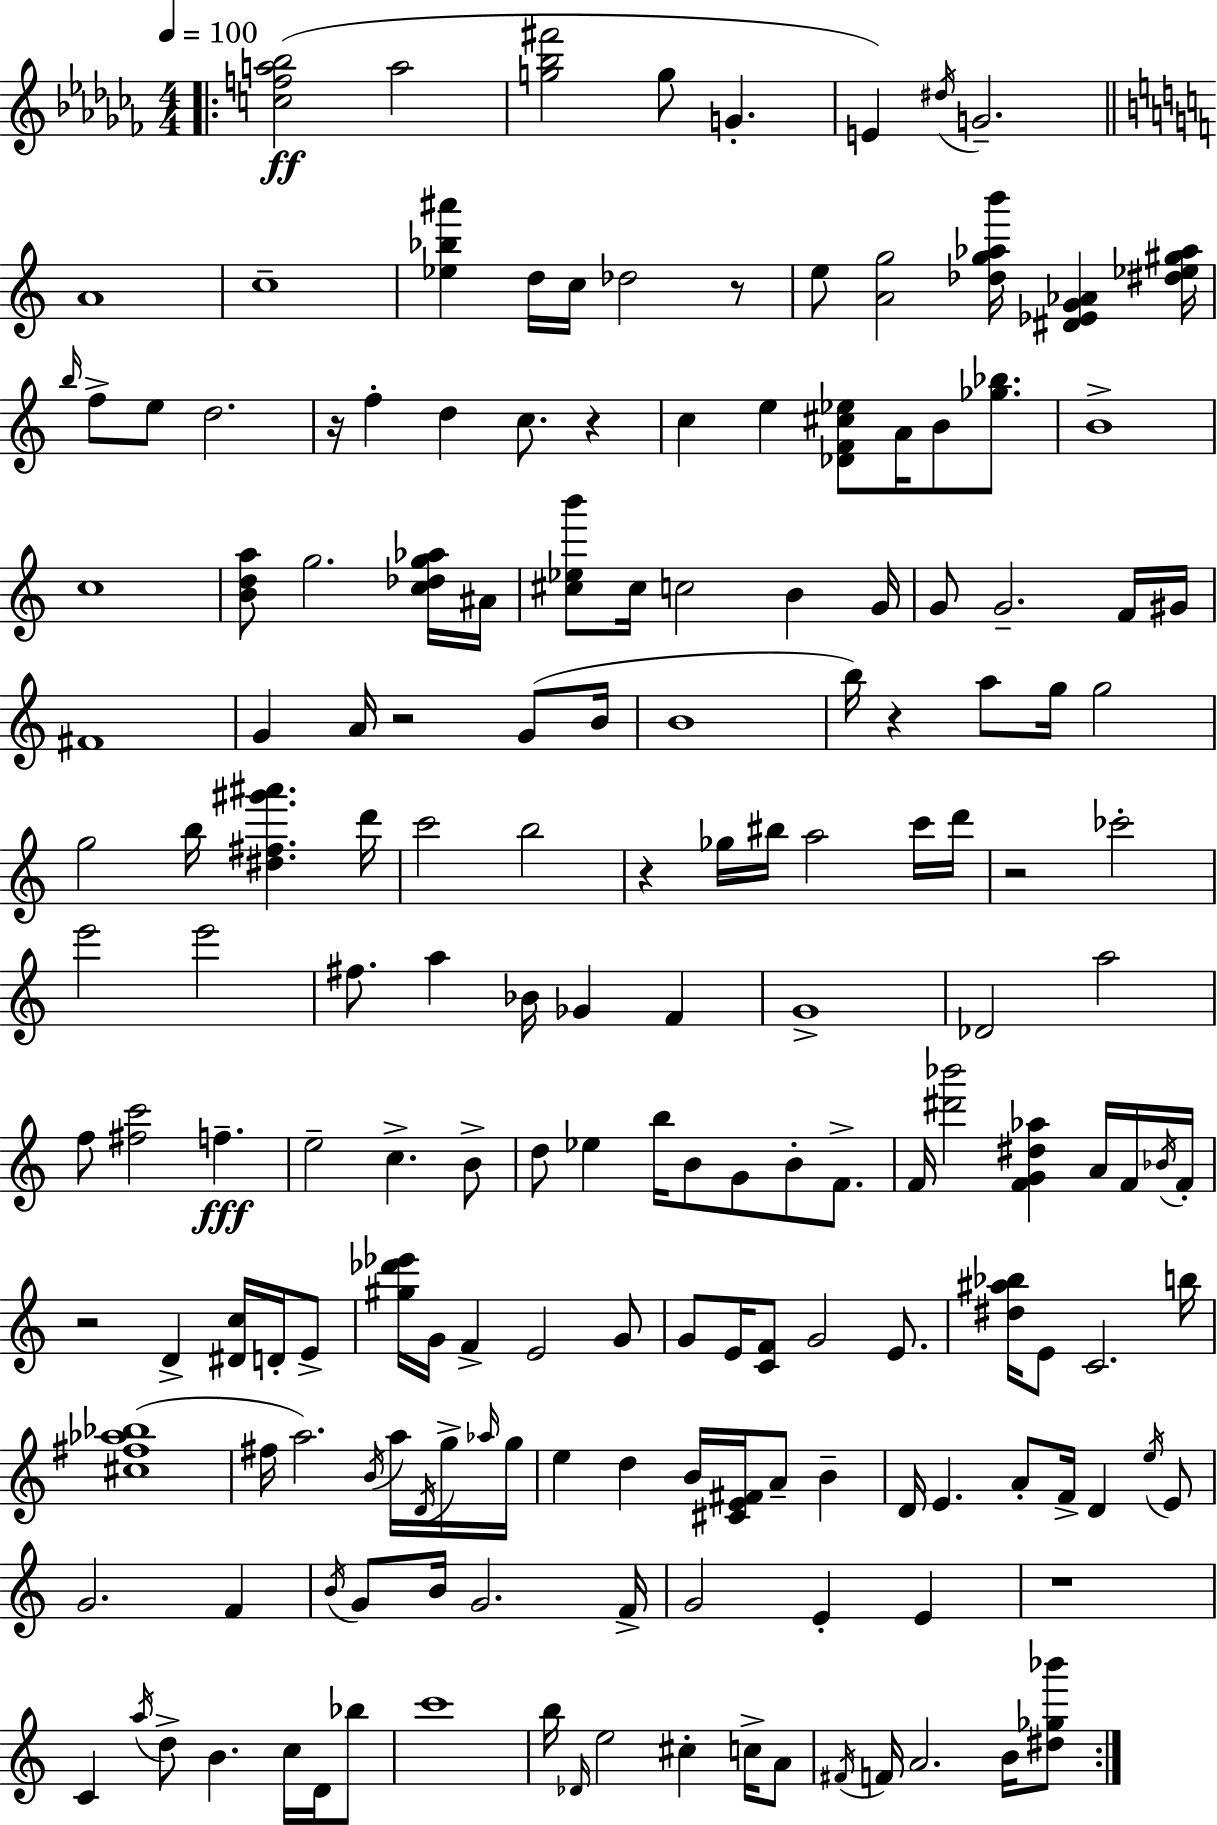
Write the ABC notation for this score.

X:1
T:
M:4/4
L:1/8
Q:1/4=100
K:Abm
|: (!ff![=c=f=ab]4 =a4 | [=gb^f']4 =g .=G3 | =E2) {/^d/2} !tenuto!=G6 ||
K:C
A8 | !tenuto!c8 | [_e_b^a']2 d/2 c/2 _d4 z | e [Ag]4 [_dg_ab']/2 [^D_EG_A]2 [^d_e^g_a]/2 |
{b/2} !accent!f e d6 | z/2 .f2 d2 c3/2 z2 | c2 e2 [_DF^c_e] A/2 B [_g_b]3/2 | !accent!B8 |
c8 | [Bda] g6 [c_dg_a]/2 ^A/2 | [^c_eb'] ^c/2 =c4 B2 G/2 | G !tenuto!G6 F/2 ^G/2 |
^F8 | G2 A/2 z4 (G B/2 | B8 | b/2) z2 a g/2 g4 |
g4 b/2 [^d^f^g'^a']3 =d'/2 | c'4 b4 | z2 _g/2 ^b/2 a4 c'/2 d'/2 | z4 ._c'4 |
e'4 e'4 | ^f3/2 a2 _B/2 _G2 =F2 | !accent!G8 | _D4 a4 |
f [^fc']4 !fff!!tenuto!=f3 | !tenuto!e4 !accent!c3 !accent!B | d _e2 b/2 B G .B !accent!F3/2 | F/2 [^d'_b']4 [FG^d_a]2 =A/2 F/2 {/_B/2} .F/2 |
z4 !accent!D2 [^Dc]/2 .=D/2 !accent!E | [^g_d'_e']/2 =G/2 !accent!F2 =E4 =G | G E/2 [CF] G4 E3/2 | [^d^a_b]/2 E C6 =b/2 |
([^c^f_a_b]8 | ^f/2 a6) {/B/2} a/2 {/D/2} !accent!g/2 {_a/2} g/2 | e2 d2 B/2 [^CE^F]/2 !tenuto!A !tenuto!B2 | D/2 E3 .A !accent!F/2 D2 {/e/2} E |
G6 F2 | {/B/2} G B/2 G6 !accent!F/2 | G4 .E2 E2 | z8 |
C2 {/a/2} !accent!d B3 c/2 D/2 _b | c'8 | b/2 {_D/2} e4 .^c2 !accent!=c/2 A | {/^F/2} =F/2 A6 B/2 [^d_g_b'] :|